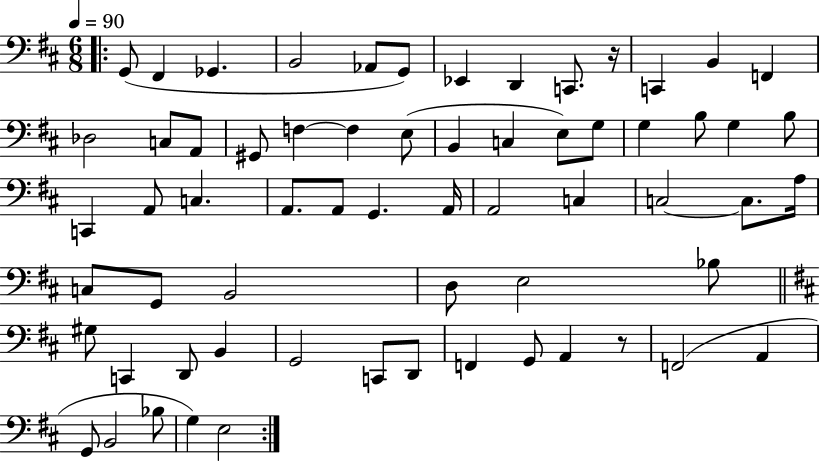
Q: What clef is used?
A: bass